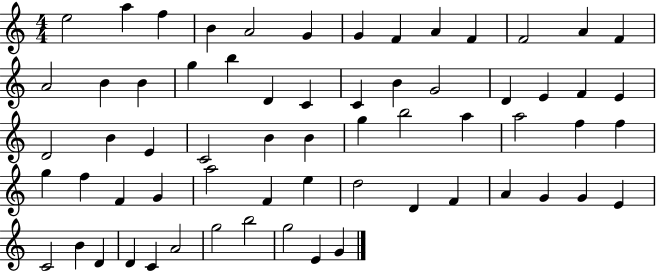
E5/h A5/q F5/q B4/q A4/h G4/q G4/q F4/q A4/q F4/q F4/h A4/q F4/q A4/h B4/q B4/q G5/q B5/q D4/q C4/q C4/q B4/q G4/h D4/q E4/q F4/q E4/q D4/h B4/q E4/q C4/h B4/q B4/q G5/q B5/h A5/q A5/h F5/q F5/q G5/q F5/q F4/q G4/q A5/h F4/q E5/q D5/h D4/q F4/q A4/q G4/q G4/q E4/q C4/h B4/q D4/q D4/q C4/q A4/h G5/h B5/h G5/h E4/q G4/q